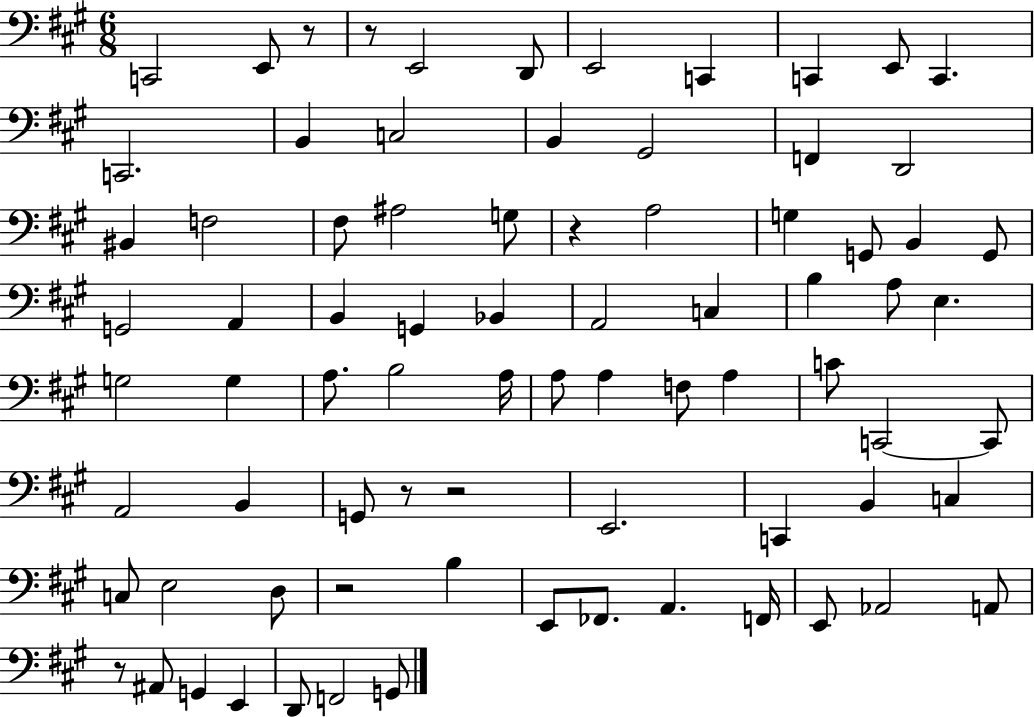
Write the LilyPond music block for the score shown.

{
  \clef bass
  \numericTimeSignature
  \time 6/8
  \key a \major
  c,2 e,8 r8 | r8 e,2 d,8 | e,2 c,4 | c,4 e,8 c,4. | \break c,2. | b,4 c2 | b,4 gis,2 | f,4 d,2 | \break bis,4 f2 | fis8 ais2 g8 | r4 a2 | g4 g,8 b,4 g,8 | \break g,2 a,4 | b,4 g,4 bes,4 | a,2 c4 | b4 a8 e4. | \break g2 g4 | a8. b2 a16 | a8 a4 f8 a4 | c'8 c,2~ c,8 | \break a,2 b,4 | g,8 r8 r2 | e,2. | c,4 b,4 c4 | \break c8 e2 d8 | r2 b4 | e,8 fes,8. a,4. f,16 | e,8 aes,2 a,8 | \break r8 ais,8 g,4 e,4 | d,8 f,2 g,8 | \bar "|."
}